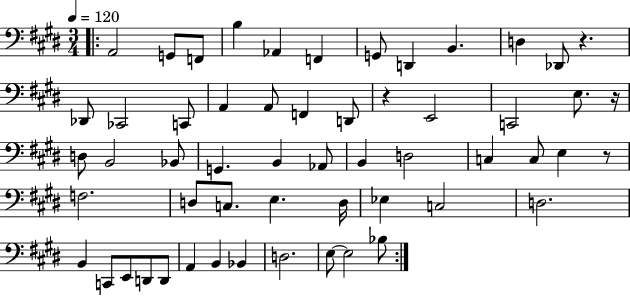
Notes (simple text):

A2/h G2/e F2/e B3/q Ab2/q F2/q G2/e D2/q B2/q. D3/q Db2/e R/q. Db2/e Cb2/h C2/e A2/q A2/e F2/q D2/e R/q E2/h C2/h E3/e. R/s D3/e B2/h Bb2/e G2/q. B2/q Ab2/e B2/q D3/h C3/q C3/e E3/q R/e F3/h. D3/e C3/e. E3/q. D3/s Eb3/q C3/h D3/h. B2/q C2/e E2/e D2/e D2/e A2/q B2/q Bb2/q D3/h. E3/e E3/h Bb3/e